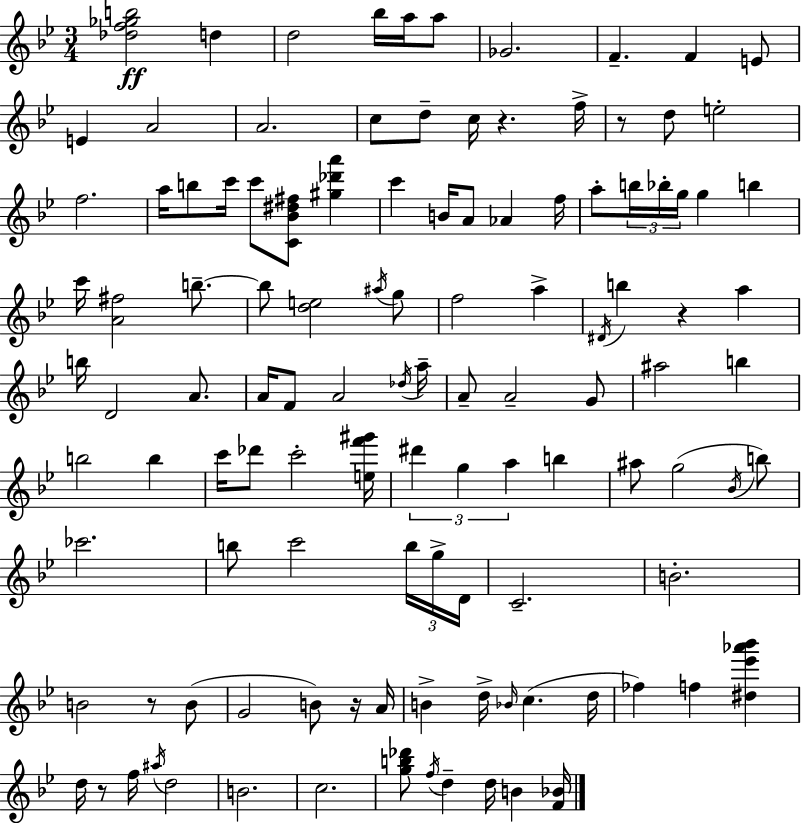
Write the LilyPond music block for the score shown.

{
  \clef treble
  \numericTimeSignature
  \time 3/4
  \key g \minor
  <des'' f'' ges'' b''>2\ff d''4 | d''2 bes''16 a''16 a''8 | ges'2. | f'4.-- f'4 e'8 | \break e'4 a'2 | a'2. | c''8 d''8-- c''16 r4. f''16-> | r8 d''8 e''2-. | \break f''2. | a''16 b''8 c'''16 c'''8 <c' bes' dis'' fis''>8 <gis'' des''' a'''>4 | c'''4 b'16 a'8 aes'4 f''16 | a''8-. \tuplet 3/2 { b''16 bes''16-. g''16 } g''4 b''4 | \break c'''16 <a' fis''>2 b''8.--~ | b''8 <d'' e''>2 \acciaccatura { ais''16 } g''8 | f''2 a''4-> | \acciaccatura { dis'16 } b''4 r4 a''4 | \break b''16 d'2 a'8. | a'16 f'8 a'2 \acciaccatura { des''16 } a''16-- | a'8-- a'2-- g'8 | ais''2 b''4 | \break b''2 b''4 | c'''16 des'''8 c'''2-. <e'' f''' gis'''>16 | \tuplet 3/2 { dis'''4 g''4 a''4 } b''4 | ais''8 g''2( \acciaccatura { bes'16 } b''8) | \break ces'''2. | b''8 c'''2 \tuplet 3/2 { b''16 g''16-> d'16 } | c'2.-- | b'2.-. | \break b'2 r8 b'8( | g'2 b'8) r16 a'16 | b'4-> d''16-> \grace { bes'16 } c''4.( d''16 | fes''4) f''4 <dis'' ees''' aes''' bes'''>4 | \break d''16 r8 f''16 \acciaccatura { ais''16 } d''2 | b'2. | c''2. | <g'' b'' des'''>8 \acciaccatura { f''16 } d''4-- d''16 b'4 <f' bes'>16 | \break \bar "|."
}